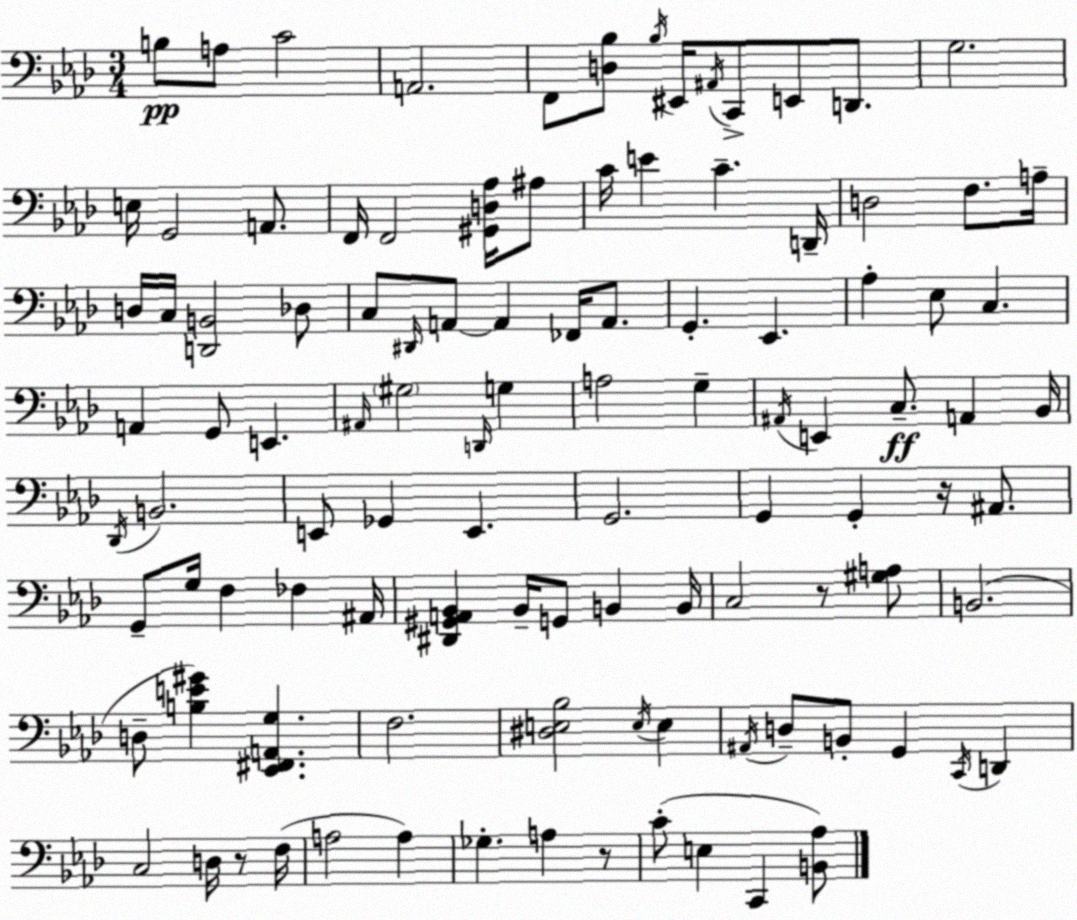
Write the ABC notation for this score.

X:1
T:
M:3/4
L:1/8
K:Ab clef=bass
!pp!=B, =A, C4 | =A,,6 | F,, [=D,B,] {/B,/2} ^E,,/2 {/^A,,/2} !accent!C,, =E,, =D,,3/2 | G,6 |
=E,/2 G,,4 =A,,3/2 | F,,/2 F,,4 [^G,,=D,A,]/2 ^A, | C/2 =E2 !tenuto!C3 !tenuto!=D,,/2 | =D,4 F,3/2 !tenuto!=A,/2 |
=D,/2 C,/2 [=D,,=B,,]4 _D, | C, {^D,,/2} =A,,- =A,,2 _F,,/2 =A,,3/2 | .G,,3 E,,3 | .A,2 E, C,3 |
=A,,2 G,, =E,,3 | {^A,,/2} ^G,4 {=D,,/2} =G,2 | =A,4 !tenuto!G,2 | {/^A,,/2} =E,,2 !ff!!tenuto!C,3/2 =A,,2 B,,/2 |
{/D,,/2} =B,,6 | =E,, _G,,2 =E,,3 | G,,6 | G,,2 .G,,2 z/2 ^A,,3/2 |
!tenuto!G,, G,/2 F,2 _F,2 ^A,,/2 | [^D,,^G,,=A,,B,,]2 !tenuto!B,,/2 =G,, =B,,2 =B,,/2 | C,4 z [^G,=A,] | (=B,,6 |
!tenuto!=D, [=B,=E^G]2) [_E,,^F,,=A,,=G,]3 | F,6 | [^D,=E,B,]4 {/=E,/2} =E,2 | {/^A,,/2} !tenuto!=D, .=B,, G,,2 {/C,,/2} =D,,2 |
C,4 =D,/2 z (F,/2 | =A,4 =A,2) | ._G,3 =A,2 z | (.C =E,2 C,,2 [=B,,A,]) |]